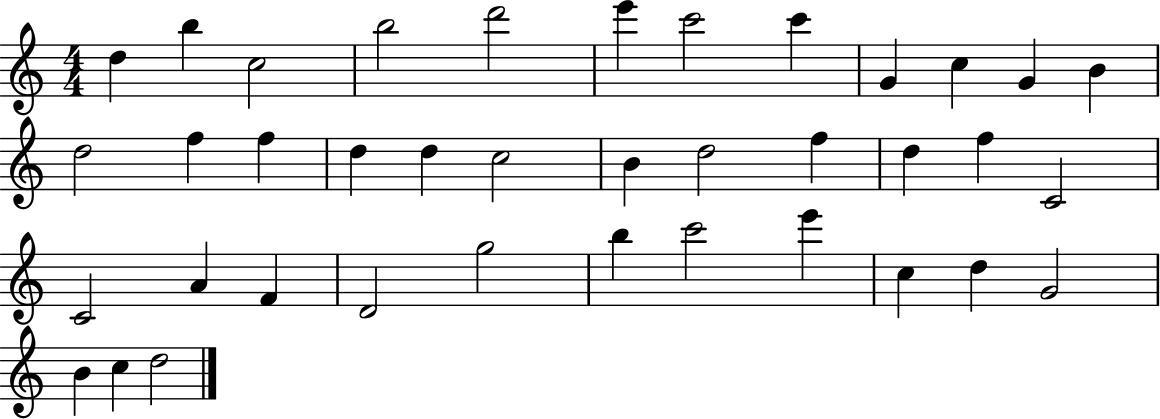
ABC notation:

X:1
T:
M:4/4
L:1/8
K:C
d2 b2 c4 | b4 d'4 | e'2 c'4 c'2 | G2 c2 G2 B2 |
d4 f2 f2 | d2 d2 c4 | B2 d4 f2 | d2 f2 C4 |
C4 A2 F2 | D4 g4 | b2 c'4 e'2 | c2 d2 G4 |
B2 c2 d4 |]